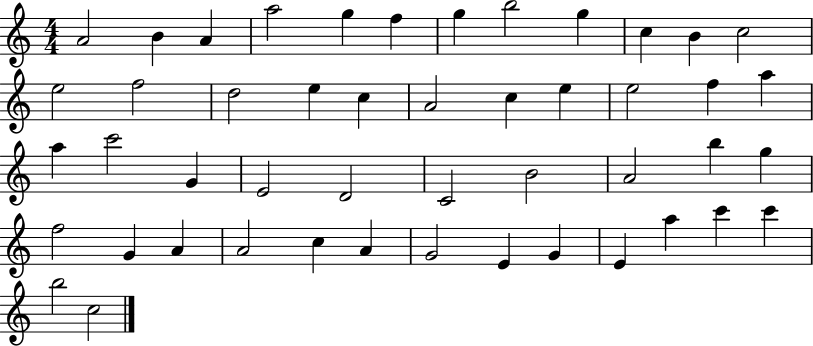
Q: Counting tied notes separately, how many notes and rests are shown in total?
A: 48